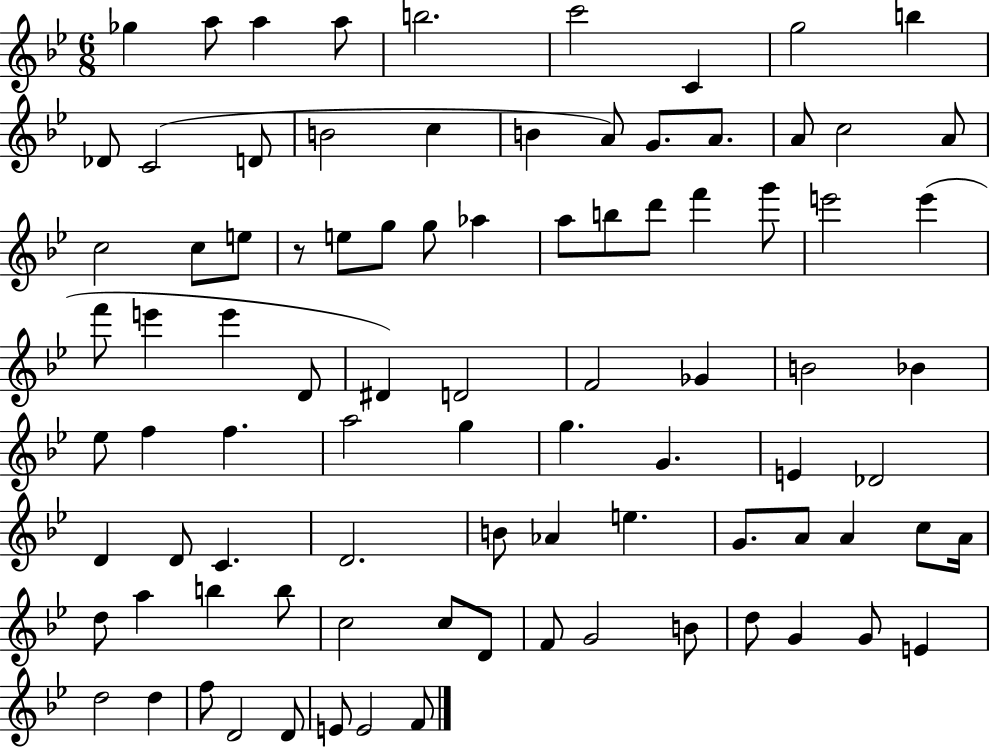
X:1
T:
M:6/8
L:1/8
K:Bb
_g2 a a2 a | =b6 | c'4 C2 | g4 =b2 |
_D (C4 =D | =B4 c2 | =B2 A) G3/2 A3/2 | A c4 A |
c4 c =e | z =e g g _a2 | a =b d' f'2 g' | =e'4 (=e'2 |
f' =e'2 =e'2 D | ^D2) =D4 | F4 _G2 | =B4 _B2 |
e f2 f3 | a4 g2 | g3 G3 | =E2 _D4 |
D2 D C3 | D6 | =B _A2 =e3 | G3/2 A A2 c A/2 |
d a2 =b2 =b | c4 c D | F G4 =B | d G2 G =E2 |
d4 d2 | f D4 D | =E =E4 F |]